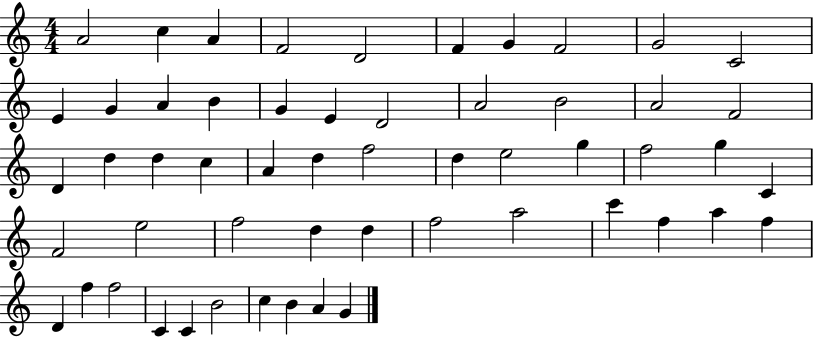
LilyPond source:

{
  \clef treble
  \numericTimeSignature
  \time 4/4
  \key c \major
  a'2 c''4 a'4 | f'2 d'2 | f'4 g'4 f'2 | g'2 c'2 | \break e'4 g'4 a'4 b'4 | g'4 e'4 d'2 | a'2 b'2 | a'2 f'2 | \break d'4 d''4 d''4 c''4 | a'4 d''4 f''2 | d''4 e''2 g''4 | f''2 g''4 c'4 | \break f'2 e''2 | f''2 d''4 d''4 | f''2 a''2 | c'''4 f''4 a''4 f''4 | \break d'4 f''4 f''2 | c'4 c'4 b'2 | c''4 b'4 a'4 g'4 | \bar "|."
}